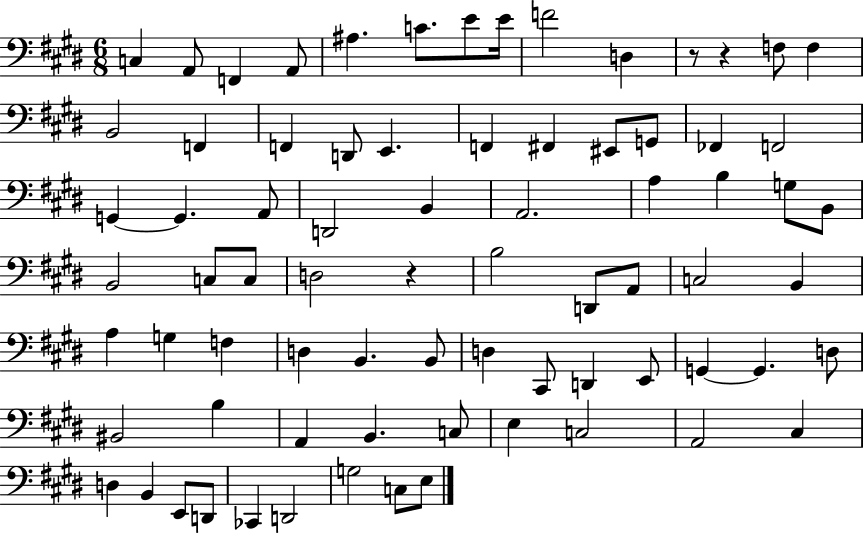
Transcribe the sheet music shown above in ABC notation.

X:1
T:
M:6/8
L:1/8
K:E clef=bass
=C,2 A,, =F,,2 A,, | ^A,3 =C3/2 E E/2 | =F4 =D,2 | z z2 =F, =F,2 |
B,,4 =F,,2 | =F,,2 =D,, E,,3 | =F,,2 ^F,,2 ^E,, =G,, | _F,,2 =F,,4 |
=G,,2- =G,,3 A,, | =D,,4 B,,2 | A,,6 | A,2 B,2 =G, B,, |
B,,4 =C, =C, | =D,4 z2 | B,4 =D,, A,, | =C,4 B,,2 |
A,2 =G,2 =F,2 | =D,2 B,,3 B,, | =D,2 C,, =D,,2 E,, | =G,,2- =G,,3 =D, |
^B,,4 =B,2 | A,,2 B,,3 =C, | E,2 =C,4 | A,,4 C,2 |
=D,2 B,,2 E,, =D,, | _C,,2 =D,,4 | =G,4 =C, E, |]